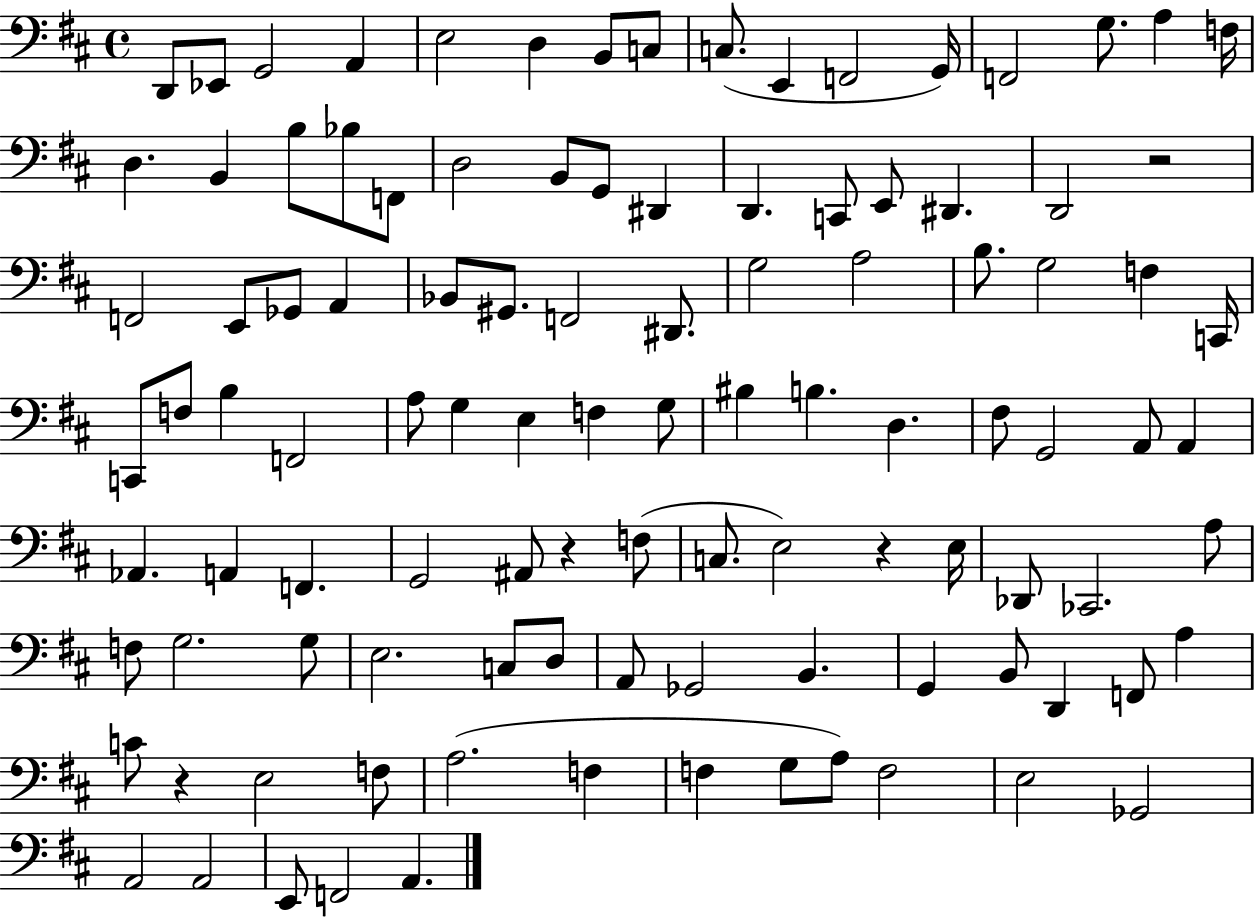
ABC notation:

X:1
T:
M:C
L:1/8
K:D clef=bass
D,, _E,, G,,4 A,,2 | E,4 D,2 B,, =C, | (=C,3/2 E,,2 =F,,4 G,,/2) | =F,,4 G,3/2 A,2 =F,/2 |
D,3 B,,2 B, _B, =F,, | D,4 B,, G,, ^D,,2 | D,,3 =C,, E,, ^D,,3 | D,,4 z4 |
=F,,4 E,, _G,, A,,2 | _B,, ^G,,3/2 =F,,4 ^D,,3/2 | G,4 A,4 | B,3/2 G,4 =F,2 =C,,/2 |
=C,, =F, B,2 =F,,4 | A, G,2 E,2 =F,2 G, | ^B,2 =B,3 D,3 | F, G,,4 A,, A,,2 |
_A,,3 =A,,2 =F,,3 | G,,4 ^A,, z2 (=F, | =C,3/2 E,4) z2 E,/2 | _D,, _C,,6 A, |
=F, G,6 G, | E,6 =C, D, | A,, _G,,4 B,,3 | G,,2 B,, D,,2 =F,, A,2 |
=C z2 E,4 =F, | (A,6 =F,2 | =F,2 G, A,) =F,4 | E,4 _G,,4 |
A,,4 A,,4 | E,, =F,,4 A,,3 |]